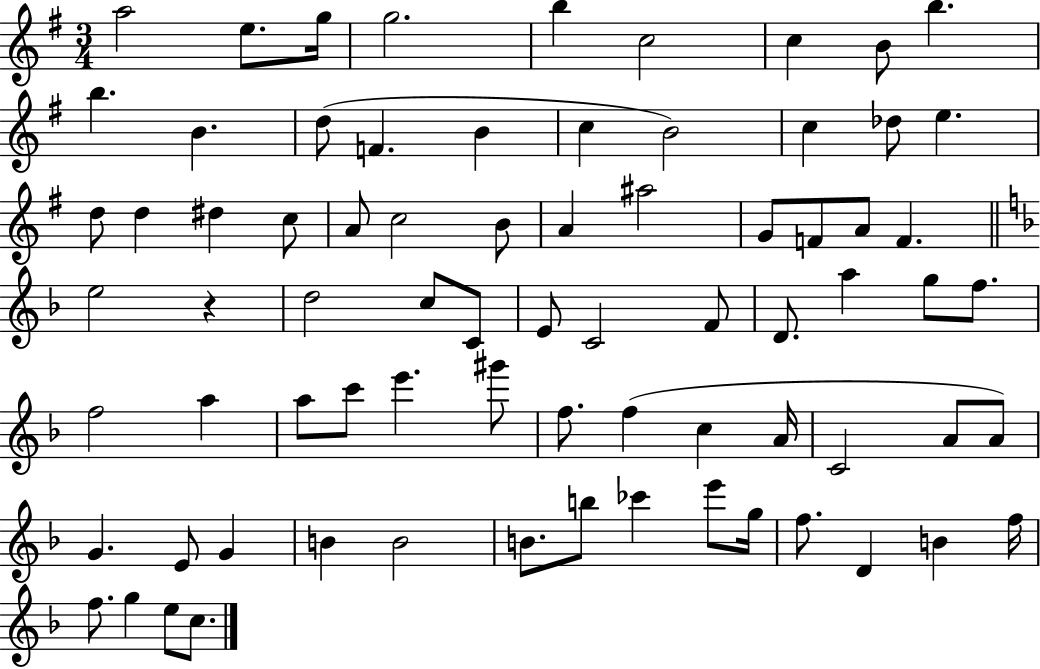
{
  \clef treble
  \numericTimeSignature
  \time 3/4
  \key g \major
  a''2 e''8. g''16 | g''2. | b''4 c''2 | c''4 b'8 b''4. | \break b''4. b'4. | d''8( f'4. b'4 | c''4 b'2) | c''4 des''8 e''4. | \break d''8 d''4 dis''4 c''8 | a'8 c''2 b'8 | a'4 ais''2 | g'8 f'8 a'8 f'4. | \break \bar "||" \break \key d \minor e''2 r4 | d''2 c''8 c'8 | e'8 c'2 f'8 | d'8. a''4 g''8 f''8. | \break f''2 a''4 | a''8 c'''8 e'''4. gis'''8 | f''8. f''4( c''4 a'16 | c'2 a'8 a'8) | \break g'4. e'8 g'4 | b'4 b'2 | b'8. b''8 ces'''4 e'''8 g''16 | f''8. d'4 b'4 f''16 | \break f''8. g''4 e''8 c''8. | \bar "|."
}